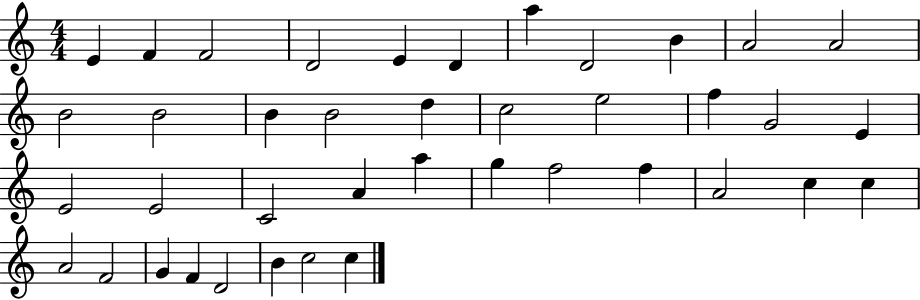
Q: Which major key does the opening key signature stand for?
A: C major